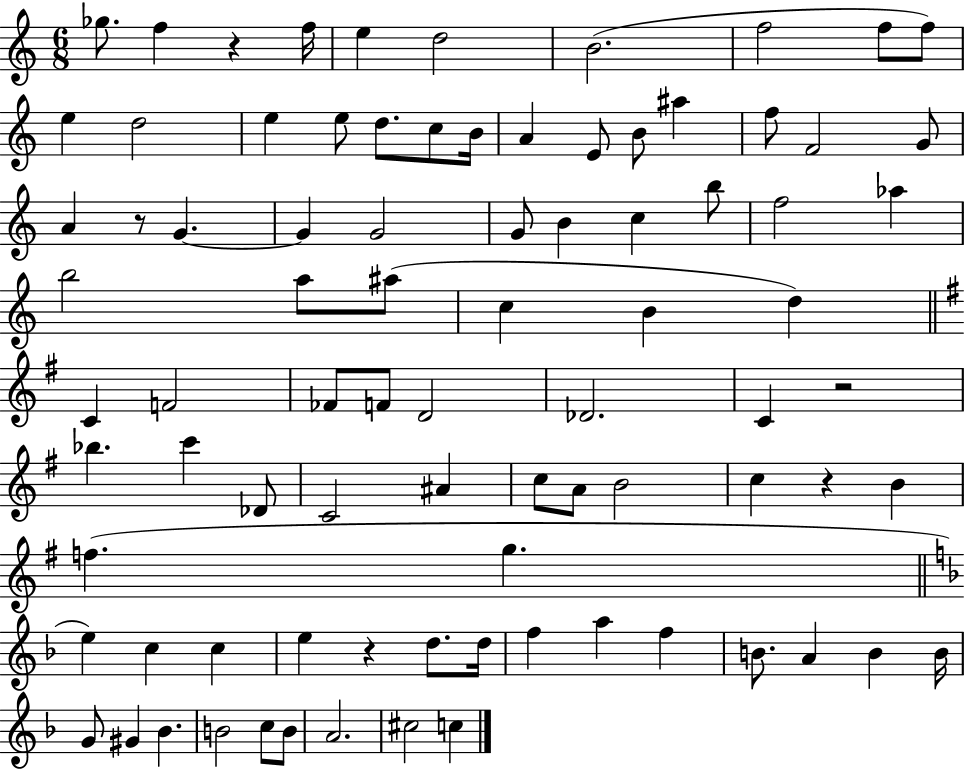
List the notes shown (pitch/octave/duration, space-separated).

Gb5/e. F5/q R/q F5/s E5/q D5/h B4/h. F5/h F5/e F5/e E5/q D5/h E5/q E5/e D5/e. C5/e B4/s A4/q E4/e B4/e A#5/q F5/e F4/h G4/e A4/q R/e G4/q. G4/q G4/h G4/e B4/q C5/q B5/e F5/h Ab5/q B5/h A5/e A#5/e C5/q B4/q D5/q C4/q F4/h Fb4/e F4/e D4/h Db4/h. C4/q R/h Bb5/q. C6/q Db4/e C4/h A#4/q C5/e A4/e B4/h C5/q R/q B4/q F5/q. G5/q. E5/q C5/q C5/q E5/q R/q D5/e. D5/s F5/q A5/q F5/q B4/e. A4/q B4/q B4/s G4/e G#4/q Bb4/q. B4/h C5/e B4/e A4/h. C#5/h C5/q